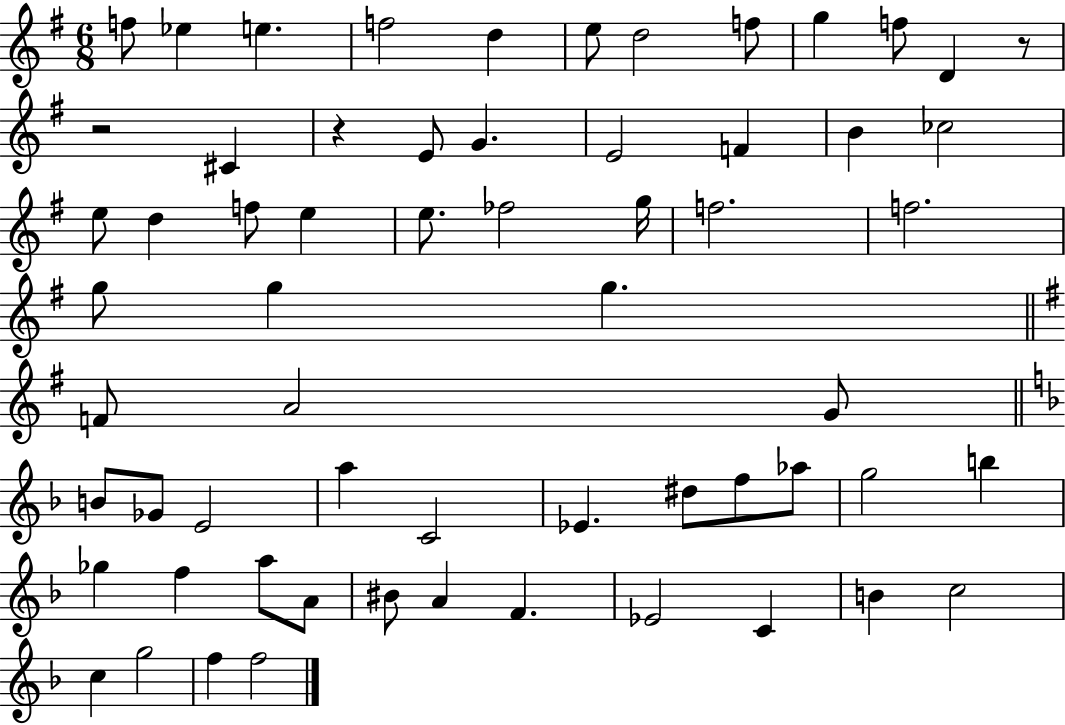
{
  \clef treble
  \numericTimeSignature
  \time 6/8
  \key g \major
  f''8 ees''4 e''4. | f''2 d''4 | e''8 d''2 f''8 | g''4 f''8 d'4 r8 | \break r2 cis'4 | r4 e'8 g'4. | e'2 f'4 | b'4 ces''2 | \break e''8 d''4 f''8 e''4 | e''8. fes''2 g''16 | f''2. | f''2. | \break g''8 g''4 g''4. | \bar "||" \break \key g \major f'8 a'2 g'8 | \bar "||" \break \key f \major b'8 ges'8 e'2 | a''4 c'2 | ees'4. dis''8 f''8 aes''8 | g''2 b''4 | \break ges''4 f''4 a''8 a'8 | bis'8 a'4 f'4. | ees'2 c'4 | b'4 c''2 | \break c''4 g''2 | f''4 f''2 | \bar "|."
}